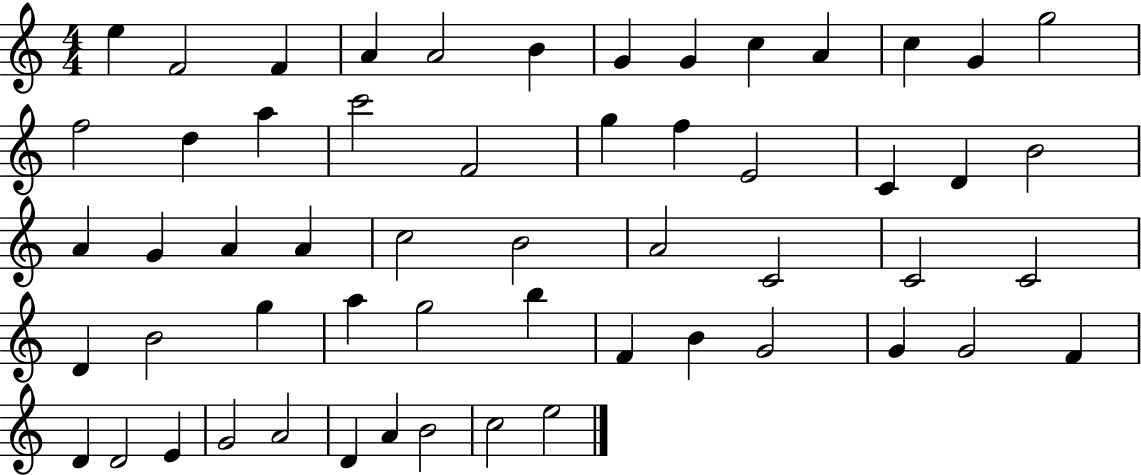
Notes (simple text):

E5/q F4/h F4/q A4/q A4/h B4/q G4/q G4/q C5/q A4/q C5/q G4/q G5/h F5/h D5/q A5/q C6/h F4/h G5/q F5/q E4/h C4/q D4/q B4/h A4/q G4/q A4/q A4/q C5/h B4/h A4/h C4/h C4/h C4/h D4/q B4/h G5/q A5/q G5/h B5/q F4/q B4/q G4/h G4/q G4/h F4/q D4/q D4/h E4/q G4/h A4/h D4/q A4/q B4/h C5/h E5/h